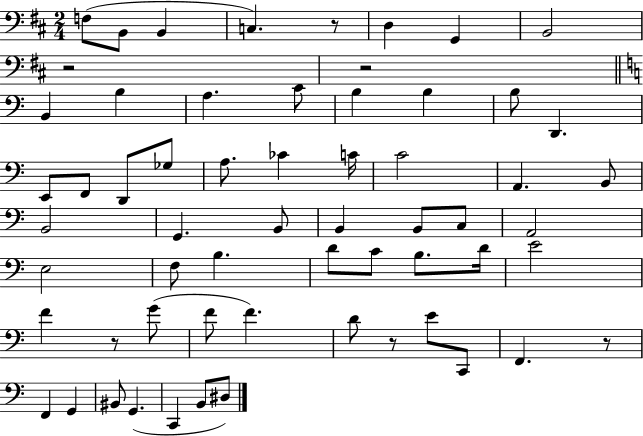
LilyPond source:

{
  \clef bass
  \numericTimeSignature
  \time 2/4
  \key d \major
  f8( b,8 b,4 | c4.) r8 | d4 g,4 | b,2 | \break r2 | r2 | \bar "||" \break \key c \major b,4 b4 | a4. c'8 | b4 b4 | b8 d,4. | \break e,8 f,8 d,8 ges8 | a8. ces'4 c'16 | c'2 | a,4. b,8 | \break b,2 | g,4. b,8 | b,4 b,8 c8 | a,2 | \break e2 | f8 b4. | d'8 c'8 b8. d'16 | e'2 | \break f'4 r8 g'8( | f'8 f'4.) | d'8 r8 e'8 c,8 | f,4. r8 | \break f,4 g,4 | bis,8 g,4.( | c,4 b,8 dis8) | \bar "|."
}